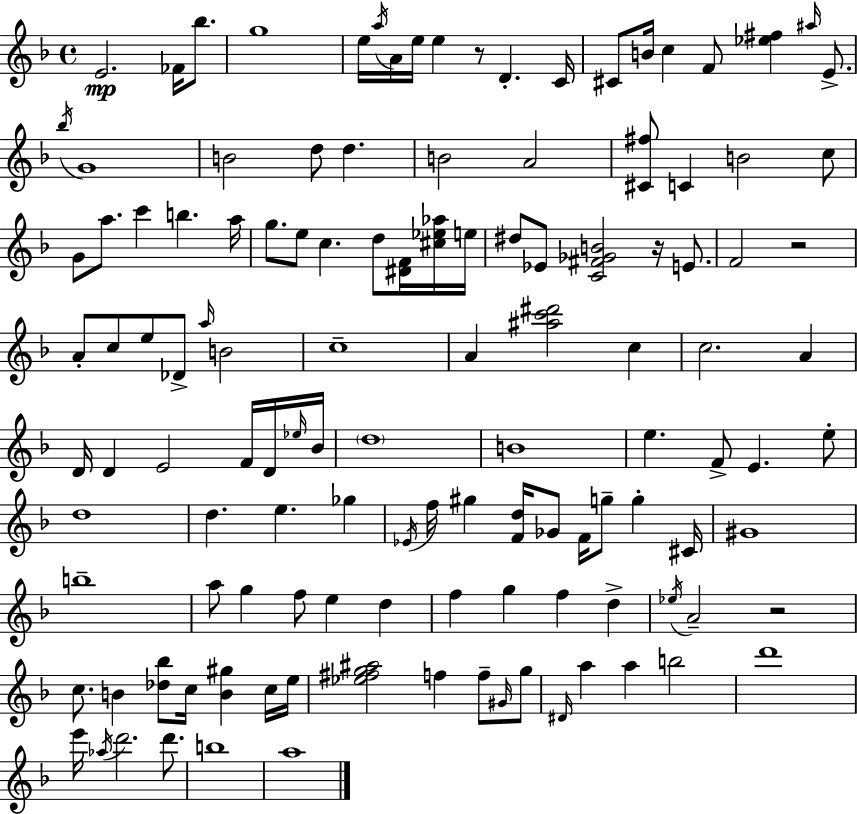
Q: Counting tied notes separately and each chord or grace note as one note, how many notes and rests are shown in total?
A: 124